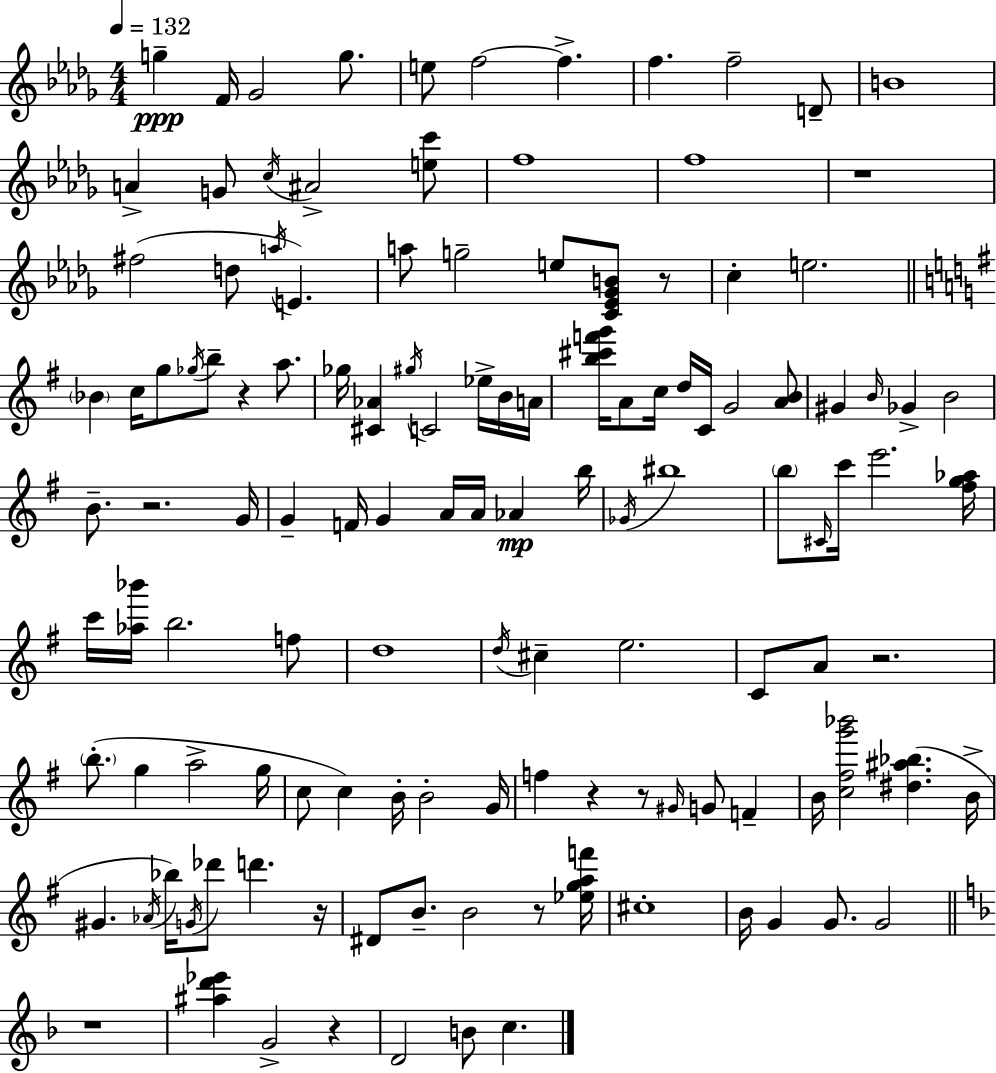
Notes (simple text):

G5/q F4/s Gb4/h G5/e. E5/e F5/h F5/q. F5/q. F5/h D4/e B4/w A4/q G4/e {C5/s} A#4/h [E5,C6]/e F5/w F5/w R/w F#5/h D5/e {A5/s} E4/q. A5/e G5/h E5/e [C4,Eb4,Gb4,B4]/e R/e C5/q E5/h. Bb4/q C5/s G5/e {Gb5/s} B5/e R/q A5/e. Gb5/s [C#4,Ab4]/q {G#5/s} C4/h Eb5/s B4/s A4/s [B5,C#6,F6,G6]/s A4/e C5/s D5/s C4/s G4/h [A4,B4]/e G#4/q {B4/s} Gb4/q B4/h B4/e. R/h. G4/s G4/q F4/s G4/q A4/s A4/s Ab4/q B5/s {Gb4/s} B#5/w B5/e {C#4/s} C6/s E6/h. [F#5,G5,Ab5]/s C6/s [Ab5,Bb6]/s B5/h. F5/e D5/w {D5/s} C#5/q E5/h. C4/e A4/e R/h. B5/e. G5/q A5/h G5/s C5/e C5/q B4/s B4/h G4/s F5/q R/q R/e {G#4/s} G4/e F4/q B4/s [C5,F#5,G6,Bb6]/h [D#5,A#5,Bb5]/q. B4/s G#4/q. {Ab4/s} Bb5/s {G4/s} Db6/e D6/q. R/s D#4/e B4/e. B4/h R/e [Eb5,G5,A5,F6]/s C#5/w B4/s G4/q G4/e. G4/h R/w [A#5,D6,Eb6]/q G4/h R/q D4/h B4/e C5/q.